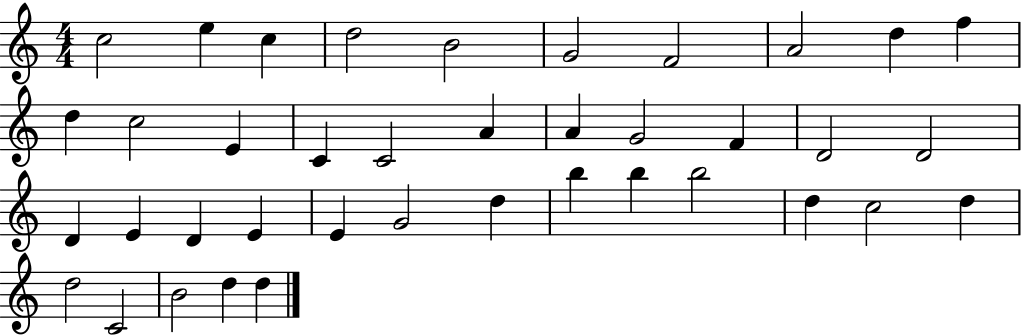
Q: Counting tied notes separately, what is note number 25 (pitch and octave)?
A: E4